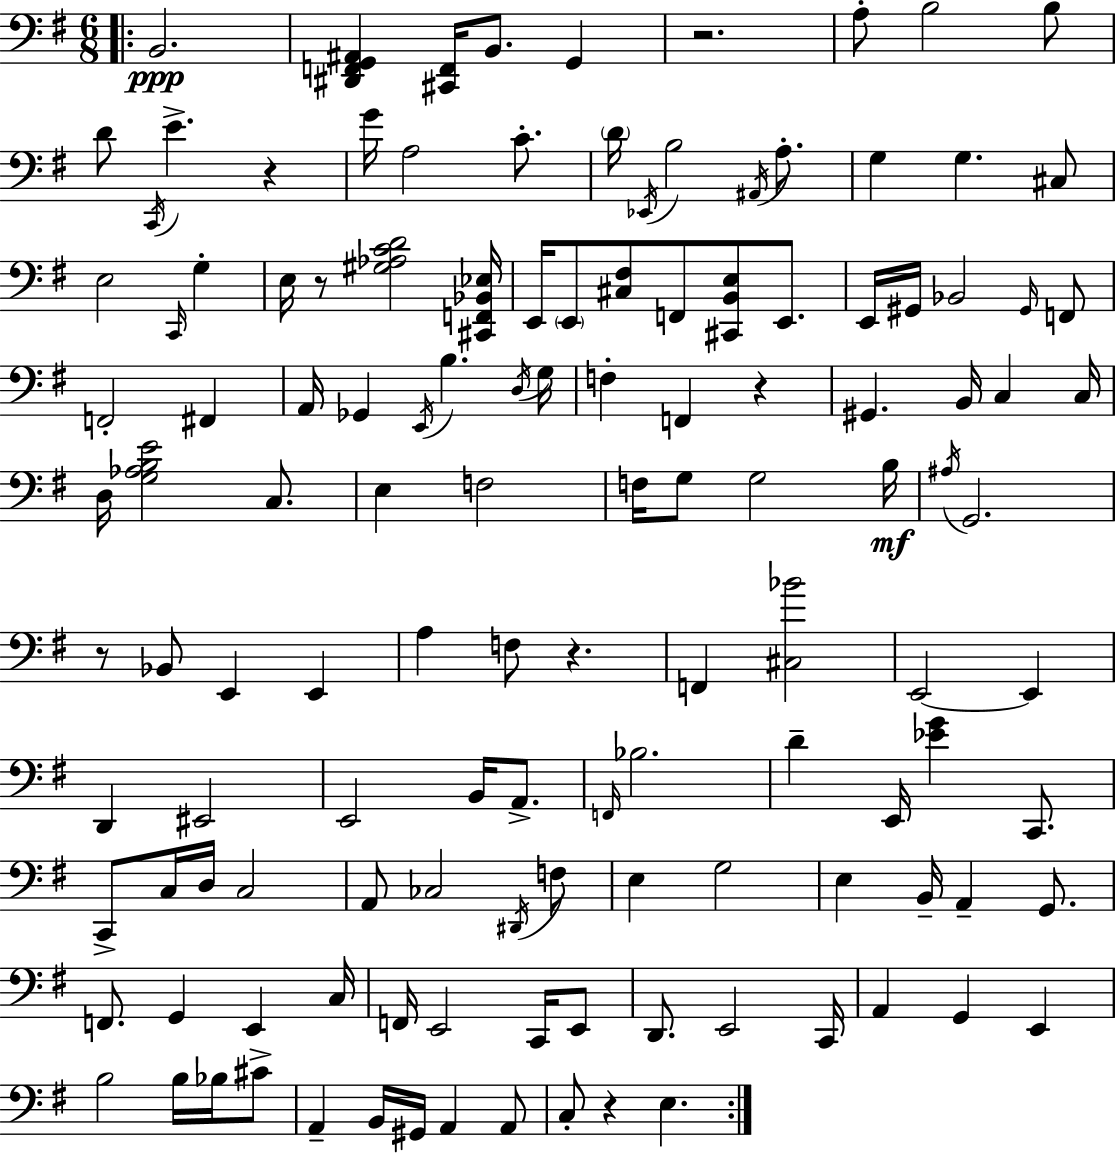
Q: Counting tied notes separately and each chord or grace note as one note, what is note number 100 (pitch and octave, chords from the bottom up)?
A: G2